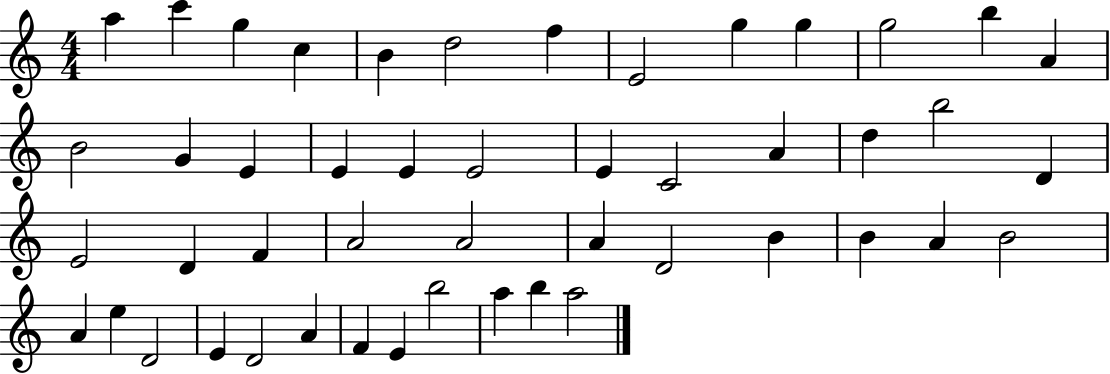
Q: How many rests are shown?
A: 0